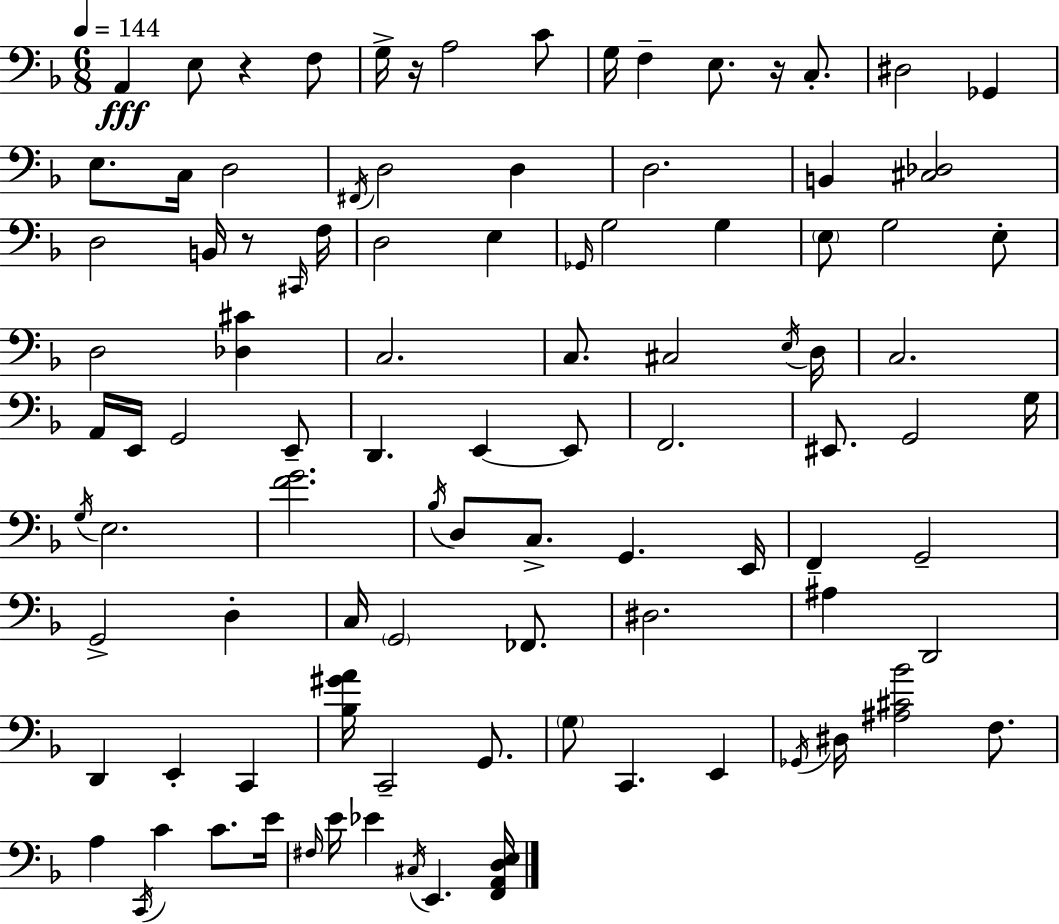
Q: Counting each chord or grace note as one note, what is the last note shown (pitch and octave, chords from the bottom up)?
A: [F2,A2,D3,E3]